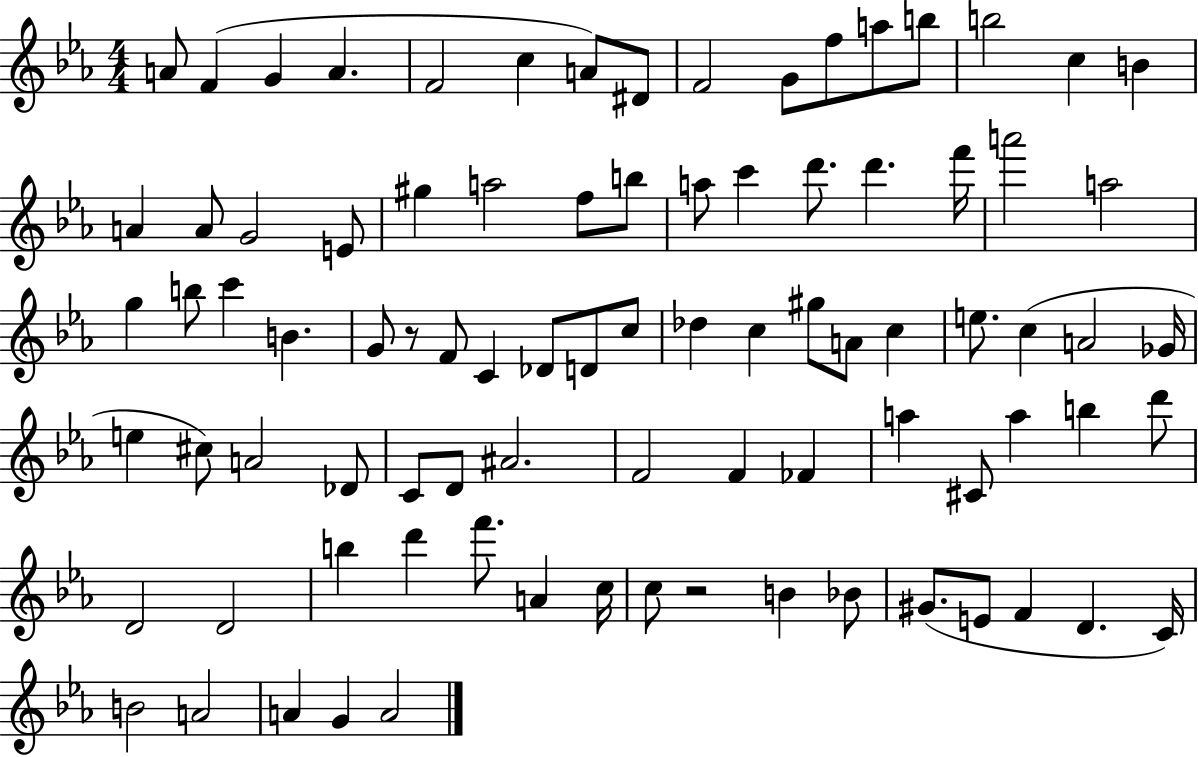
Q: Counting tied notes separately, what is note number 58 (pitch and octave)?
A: F4